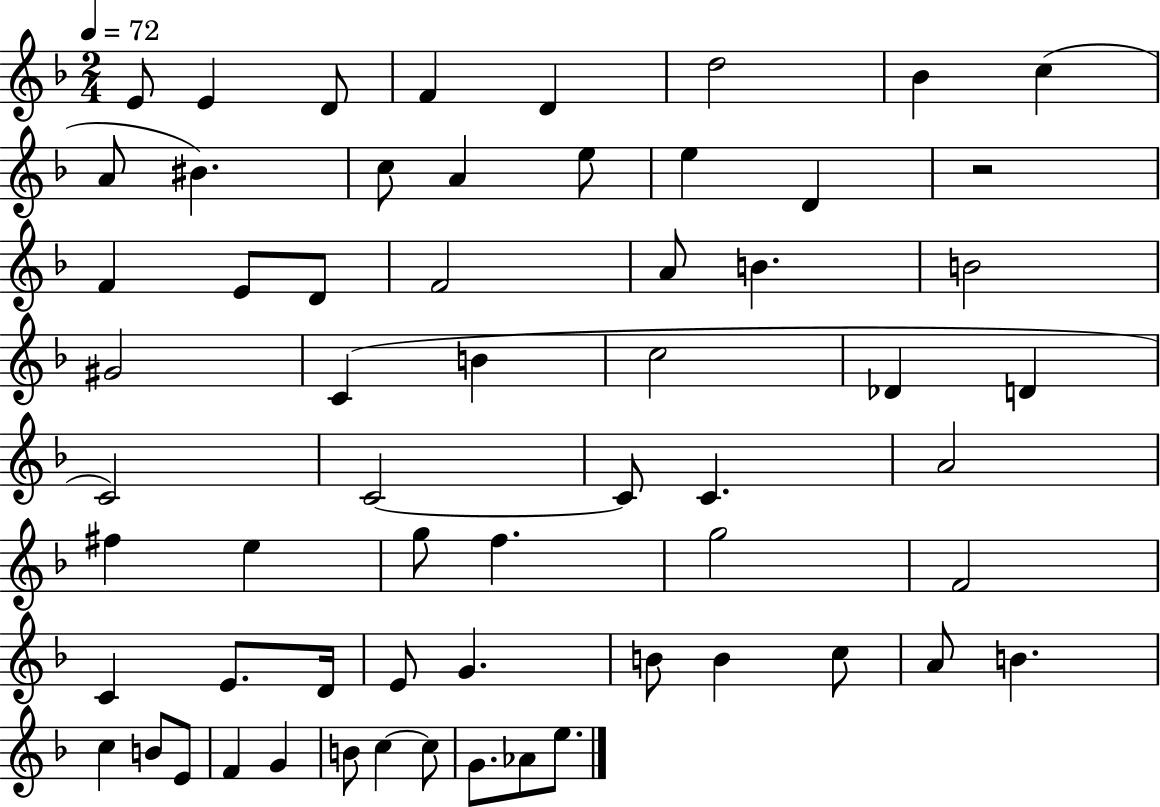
E4/e E4/q D4/e F4/q D4/q D5/h Bb4/q C5/q A4/e B#4/q. C5/e A4/q E5/e E5/q D4/q R/h F4/q E4/e D4/e F4/h A4/e B4/q. B4/h G#4/h C4/q B4/q C5/h Db4/q D4/q C4/h C4/h C4/e C4/q. A4/h F#5/q E5/q G5/e F5/q. G5/h F4/h C4/q E4/e. D4/s E4/e G4/q. B4/e B4/q C5/e A4/e B4/q. C5/q B4/e E4/e F4/q G4/q B4/e C5/q C5/e G4/e. Ab4/e E5/e.